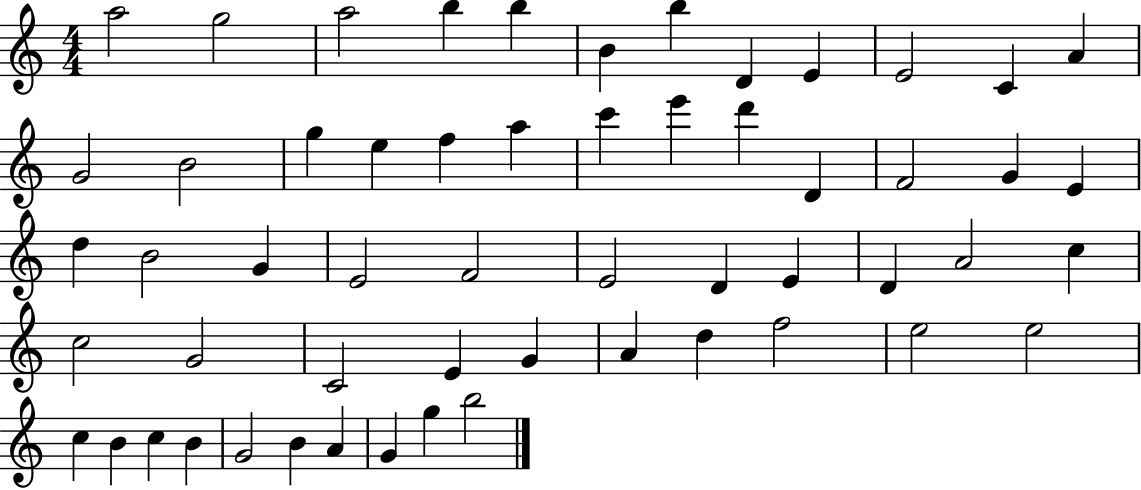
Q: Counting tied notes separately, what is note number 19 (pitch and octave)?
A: C6